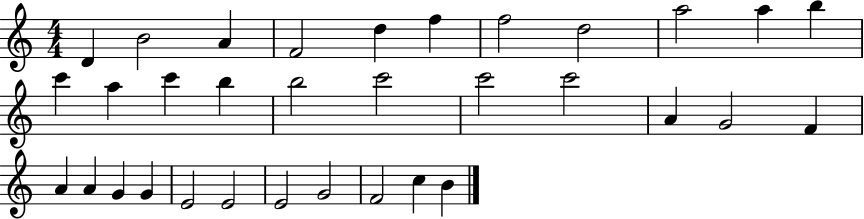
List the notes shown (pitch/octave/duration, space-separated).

D4/q B4/h A4/q F4/h D5/q F5/q F5/h D5/h A5/h A5/q B5/q C6/q A5/q C6/q B5/q B5/h C6/h C6/h C6/h A4/q G4/h F4/q A4/q A4/q G4/q G4/q E4/h E4/h E4/h G4/h F4/h C5/q B4/q